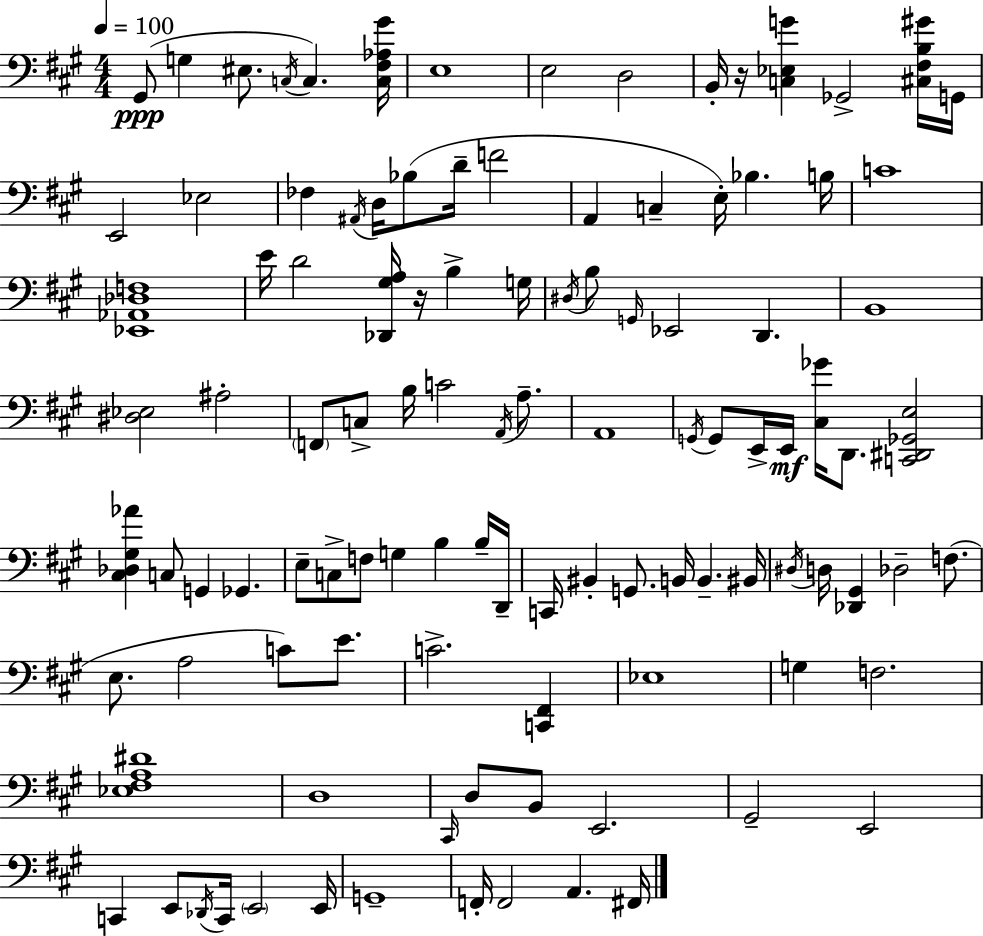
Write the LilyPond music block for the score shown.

{
  \clef bass
  \numericTimeSignature
  \time 4/4
  \key a \major
  \tempo 4 = 100
  gis,8(\ppp g4 eis8. \acciaccatura { c16 } c4.) <c fis aes gis'>16 | e1 | e2 d2 | b,16-. r16 <c ees g'>4 ges,2-> <cis fis b gis'>16 g,16 | \break e,2 ees2 | fes4 \acciaccatura { ais,16 } d16 bes8( d'16-- f'2 | a,4 c4-- e16-.) bes4. b16 | c'1 | \break <ees, aes, des f>1 | e'16 d'2 <des, gis a>16 r16 b4-> g16 | \acciaccatura { dis16 } b8 \grace { g,16 } ees,2 d,4. | b,1 | \break <dis ees>2 ais2-. | \parenthesize f,8 c8-> b16 c'2 \acciaccatura { a,16 } a8.-- | a,1 | \acciaccatura { g,16 } g,8 e,16-> e,16\mf <cis ges'>16 d,8. <c, dis, ges, e>2 | \break <cis des gis aes'>4 c8 g,4 ges,4. | e8-- c8-> f8 g4 b4 b16-- d,16-- | c,16 bis,4-. g,8. b,16 b,4.-- bis,16 | \acciaccatura { dis16 } d16 <des, gis,>4 des2-- f8.( | \break e8. a2 c'8) e'8. | c'2.-> <c, fis,>4 | ees1 | g4 f2. | \break <ees fis a dis'>1 | d1 | \grace { cis,16 } d8 b,8 e,2. | gis,2-- e,2 | \break c,4 e,8 \acciaccatura { des,16 } c,16 \parenthesize e,2 e,16 | g,1-- | f,16-. f,2 a,4. fis,16 | \bar "|."
}